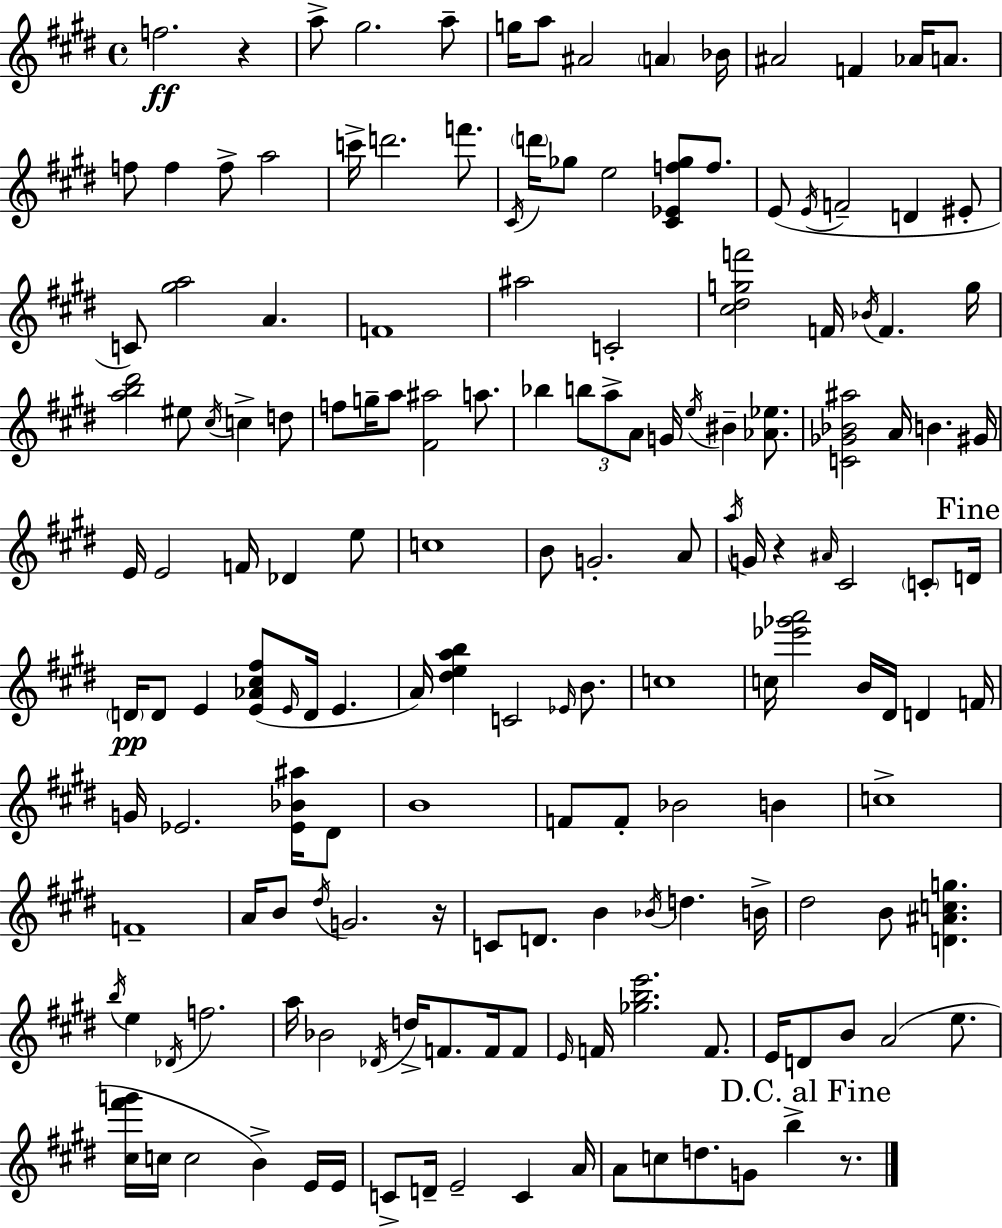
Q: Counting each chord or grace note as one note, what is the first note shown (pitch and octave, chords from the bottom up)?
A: F5